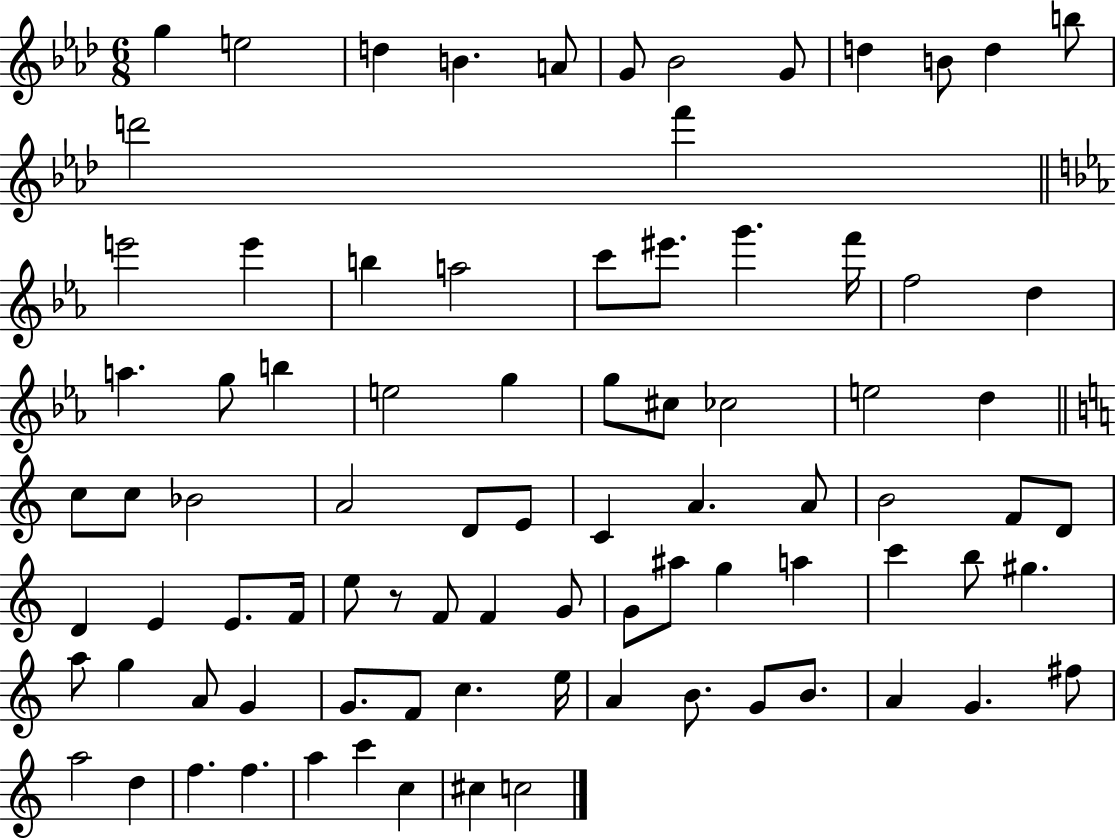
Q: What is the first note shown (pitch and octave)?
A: G5